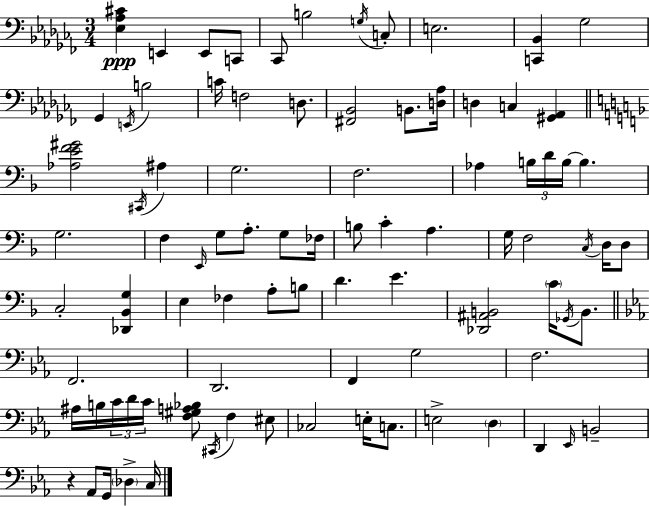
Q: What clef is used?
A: bass